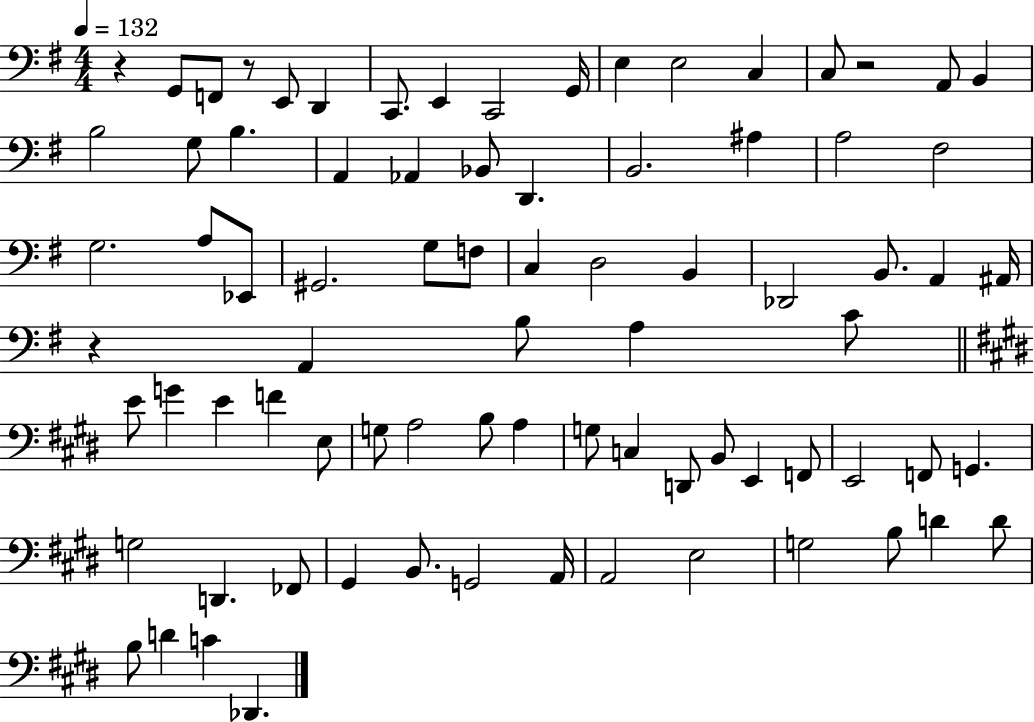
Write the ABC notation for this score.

X:1
T:
M:4/4
L:1/8
Q:1/4=132
K:G clef=bass
z2 G,, =F,, z E,, D,,2 | C,,3/2 E,,2 C,,4 G,,/2 | E,2 E,4 C,2 | C, z4 A,, B,,2 |
B,4 G, B,3 | A,,2 _A,,2 _B,, D,,3 | B,,6 ^A,2 | A,4 F,4 |
G,6 A, _E,, | ^G,,6 =G, =F, | C,2 D,4 B,,2 | _D,,4 B,,3/2 A,,2 ^A,,/2 |
z2 A,,2 B, A,2 C ||
K:E clef=bass
E =G2 E2 =F2 E, | =G, A,4 B, A,2 | =G, =C,2 =D,, B,, E,,2 =F,, | E,,4 =F,, =G,,3 |
=G,4 =D,,3 _F,, | G,,2 B,,3/2 =G,,4 A,,/2 | A,,4 E,4 | =G,4 B, =D2 =D |
B, =D2 =C2 _D,,3 |]